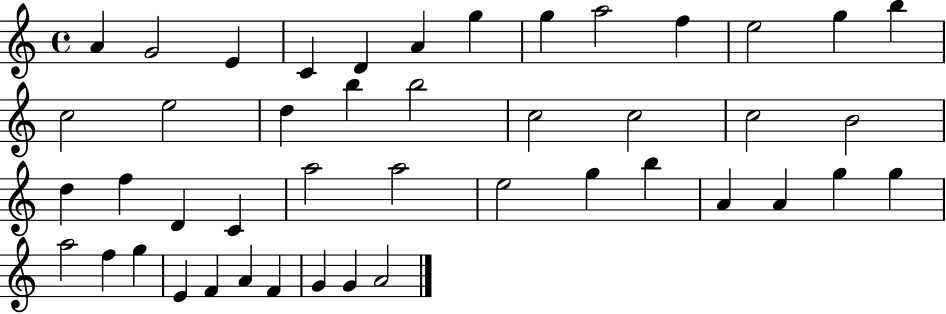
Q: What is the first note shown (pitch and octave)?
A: A4